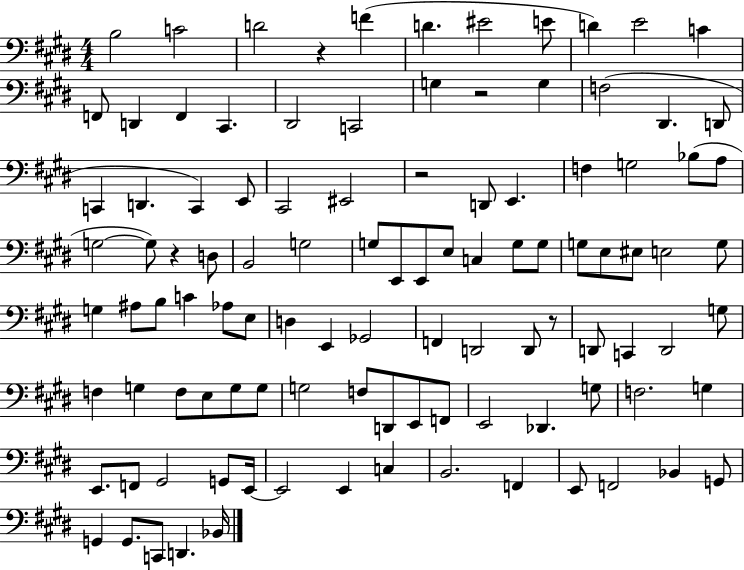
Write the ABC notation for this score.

X:1
T:
M:4/4
L:1/8
K:E clef=bass
B,4 =C4 | =D4 z2 (=F2 | =D3 ^E4 =E | =D2) E4 =C2 |
=F,, =D,,2 =F,,2 C,,3 | D,,4 =C,,4 | =G,2 z4 =G,2 | (=F,4 D,,3 =D,, |
=C,,2 =D,,3 =C,,2) E,, | C,,4 ^E,,4 | z4 =D,, E,,3 | =F,2 =G,4 (_B, A, |
=G,4- =G,) z2 =D, | B,,4 =G,4 | =G, E,, E,, E, =C,2 =G, =G, | =G, E, ^E, =E,4 =G, |
=G,2 ^A, B, =C2 _A, E, | =D,2 E,,2 _G,,4 | =F,,2 =D,,4 =D,, z | =D,, =C,,2 =D,,4 =G, |
=F,2 =G,2 =F, E, =G, =G, | =G,4 =F, =D,, E,, =F,, | E,,4 _D,,3 =G, | =F,6 =G,2 |
E,,3/2 =F,, G,,4 =G,, E,,/2- | E,,4 E,,2 =C,2 | B,,6 =F,,2 | E,, =F,,4 _B,,2 =G,, |
=G,,2 =G,,3/2 =C,, =D,,3 _B,,/2 |]